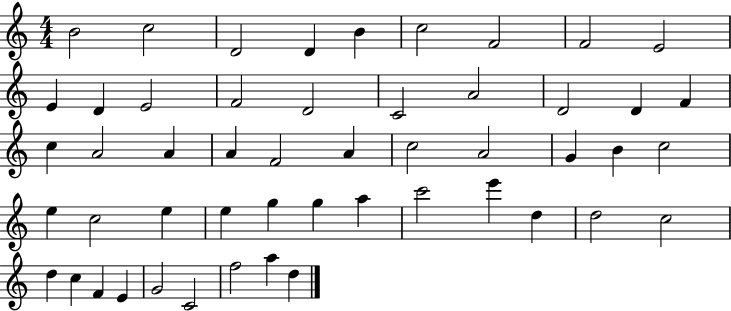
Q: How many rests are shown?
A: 0